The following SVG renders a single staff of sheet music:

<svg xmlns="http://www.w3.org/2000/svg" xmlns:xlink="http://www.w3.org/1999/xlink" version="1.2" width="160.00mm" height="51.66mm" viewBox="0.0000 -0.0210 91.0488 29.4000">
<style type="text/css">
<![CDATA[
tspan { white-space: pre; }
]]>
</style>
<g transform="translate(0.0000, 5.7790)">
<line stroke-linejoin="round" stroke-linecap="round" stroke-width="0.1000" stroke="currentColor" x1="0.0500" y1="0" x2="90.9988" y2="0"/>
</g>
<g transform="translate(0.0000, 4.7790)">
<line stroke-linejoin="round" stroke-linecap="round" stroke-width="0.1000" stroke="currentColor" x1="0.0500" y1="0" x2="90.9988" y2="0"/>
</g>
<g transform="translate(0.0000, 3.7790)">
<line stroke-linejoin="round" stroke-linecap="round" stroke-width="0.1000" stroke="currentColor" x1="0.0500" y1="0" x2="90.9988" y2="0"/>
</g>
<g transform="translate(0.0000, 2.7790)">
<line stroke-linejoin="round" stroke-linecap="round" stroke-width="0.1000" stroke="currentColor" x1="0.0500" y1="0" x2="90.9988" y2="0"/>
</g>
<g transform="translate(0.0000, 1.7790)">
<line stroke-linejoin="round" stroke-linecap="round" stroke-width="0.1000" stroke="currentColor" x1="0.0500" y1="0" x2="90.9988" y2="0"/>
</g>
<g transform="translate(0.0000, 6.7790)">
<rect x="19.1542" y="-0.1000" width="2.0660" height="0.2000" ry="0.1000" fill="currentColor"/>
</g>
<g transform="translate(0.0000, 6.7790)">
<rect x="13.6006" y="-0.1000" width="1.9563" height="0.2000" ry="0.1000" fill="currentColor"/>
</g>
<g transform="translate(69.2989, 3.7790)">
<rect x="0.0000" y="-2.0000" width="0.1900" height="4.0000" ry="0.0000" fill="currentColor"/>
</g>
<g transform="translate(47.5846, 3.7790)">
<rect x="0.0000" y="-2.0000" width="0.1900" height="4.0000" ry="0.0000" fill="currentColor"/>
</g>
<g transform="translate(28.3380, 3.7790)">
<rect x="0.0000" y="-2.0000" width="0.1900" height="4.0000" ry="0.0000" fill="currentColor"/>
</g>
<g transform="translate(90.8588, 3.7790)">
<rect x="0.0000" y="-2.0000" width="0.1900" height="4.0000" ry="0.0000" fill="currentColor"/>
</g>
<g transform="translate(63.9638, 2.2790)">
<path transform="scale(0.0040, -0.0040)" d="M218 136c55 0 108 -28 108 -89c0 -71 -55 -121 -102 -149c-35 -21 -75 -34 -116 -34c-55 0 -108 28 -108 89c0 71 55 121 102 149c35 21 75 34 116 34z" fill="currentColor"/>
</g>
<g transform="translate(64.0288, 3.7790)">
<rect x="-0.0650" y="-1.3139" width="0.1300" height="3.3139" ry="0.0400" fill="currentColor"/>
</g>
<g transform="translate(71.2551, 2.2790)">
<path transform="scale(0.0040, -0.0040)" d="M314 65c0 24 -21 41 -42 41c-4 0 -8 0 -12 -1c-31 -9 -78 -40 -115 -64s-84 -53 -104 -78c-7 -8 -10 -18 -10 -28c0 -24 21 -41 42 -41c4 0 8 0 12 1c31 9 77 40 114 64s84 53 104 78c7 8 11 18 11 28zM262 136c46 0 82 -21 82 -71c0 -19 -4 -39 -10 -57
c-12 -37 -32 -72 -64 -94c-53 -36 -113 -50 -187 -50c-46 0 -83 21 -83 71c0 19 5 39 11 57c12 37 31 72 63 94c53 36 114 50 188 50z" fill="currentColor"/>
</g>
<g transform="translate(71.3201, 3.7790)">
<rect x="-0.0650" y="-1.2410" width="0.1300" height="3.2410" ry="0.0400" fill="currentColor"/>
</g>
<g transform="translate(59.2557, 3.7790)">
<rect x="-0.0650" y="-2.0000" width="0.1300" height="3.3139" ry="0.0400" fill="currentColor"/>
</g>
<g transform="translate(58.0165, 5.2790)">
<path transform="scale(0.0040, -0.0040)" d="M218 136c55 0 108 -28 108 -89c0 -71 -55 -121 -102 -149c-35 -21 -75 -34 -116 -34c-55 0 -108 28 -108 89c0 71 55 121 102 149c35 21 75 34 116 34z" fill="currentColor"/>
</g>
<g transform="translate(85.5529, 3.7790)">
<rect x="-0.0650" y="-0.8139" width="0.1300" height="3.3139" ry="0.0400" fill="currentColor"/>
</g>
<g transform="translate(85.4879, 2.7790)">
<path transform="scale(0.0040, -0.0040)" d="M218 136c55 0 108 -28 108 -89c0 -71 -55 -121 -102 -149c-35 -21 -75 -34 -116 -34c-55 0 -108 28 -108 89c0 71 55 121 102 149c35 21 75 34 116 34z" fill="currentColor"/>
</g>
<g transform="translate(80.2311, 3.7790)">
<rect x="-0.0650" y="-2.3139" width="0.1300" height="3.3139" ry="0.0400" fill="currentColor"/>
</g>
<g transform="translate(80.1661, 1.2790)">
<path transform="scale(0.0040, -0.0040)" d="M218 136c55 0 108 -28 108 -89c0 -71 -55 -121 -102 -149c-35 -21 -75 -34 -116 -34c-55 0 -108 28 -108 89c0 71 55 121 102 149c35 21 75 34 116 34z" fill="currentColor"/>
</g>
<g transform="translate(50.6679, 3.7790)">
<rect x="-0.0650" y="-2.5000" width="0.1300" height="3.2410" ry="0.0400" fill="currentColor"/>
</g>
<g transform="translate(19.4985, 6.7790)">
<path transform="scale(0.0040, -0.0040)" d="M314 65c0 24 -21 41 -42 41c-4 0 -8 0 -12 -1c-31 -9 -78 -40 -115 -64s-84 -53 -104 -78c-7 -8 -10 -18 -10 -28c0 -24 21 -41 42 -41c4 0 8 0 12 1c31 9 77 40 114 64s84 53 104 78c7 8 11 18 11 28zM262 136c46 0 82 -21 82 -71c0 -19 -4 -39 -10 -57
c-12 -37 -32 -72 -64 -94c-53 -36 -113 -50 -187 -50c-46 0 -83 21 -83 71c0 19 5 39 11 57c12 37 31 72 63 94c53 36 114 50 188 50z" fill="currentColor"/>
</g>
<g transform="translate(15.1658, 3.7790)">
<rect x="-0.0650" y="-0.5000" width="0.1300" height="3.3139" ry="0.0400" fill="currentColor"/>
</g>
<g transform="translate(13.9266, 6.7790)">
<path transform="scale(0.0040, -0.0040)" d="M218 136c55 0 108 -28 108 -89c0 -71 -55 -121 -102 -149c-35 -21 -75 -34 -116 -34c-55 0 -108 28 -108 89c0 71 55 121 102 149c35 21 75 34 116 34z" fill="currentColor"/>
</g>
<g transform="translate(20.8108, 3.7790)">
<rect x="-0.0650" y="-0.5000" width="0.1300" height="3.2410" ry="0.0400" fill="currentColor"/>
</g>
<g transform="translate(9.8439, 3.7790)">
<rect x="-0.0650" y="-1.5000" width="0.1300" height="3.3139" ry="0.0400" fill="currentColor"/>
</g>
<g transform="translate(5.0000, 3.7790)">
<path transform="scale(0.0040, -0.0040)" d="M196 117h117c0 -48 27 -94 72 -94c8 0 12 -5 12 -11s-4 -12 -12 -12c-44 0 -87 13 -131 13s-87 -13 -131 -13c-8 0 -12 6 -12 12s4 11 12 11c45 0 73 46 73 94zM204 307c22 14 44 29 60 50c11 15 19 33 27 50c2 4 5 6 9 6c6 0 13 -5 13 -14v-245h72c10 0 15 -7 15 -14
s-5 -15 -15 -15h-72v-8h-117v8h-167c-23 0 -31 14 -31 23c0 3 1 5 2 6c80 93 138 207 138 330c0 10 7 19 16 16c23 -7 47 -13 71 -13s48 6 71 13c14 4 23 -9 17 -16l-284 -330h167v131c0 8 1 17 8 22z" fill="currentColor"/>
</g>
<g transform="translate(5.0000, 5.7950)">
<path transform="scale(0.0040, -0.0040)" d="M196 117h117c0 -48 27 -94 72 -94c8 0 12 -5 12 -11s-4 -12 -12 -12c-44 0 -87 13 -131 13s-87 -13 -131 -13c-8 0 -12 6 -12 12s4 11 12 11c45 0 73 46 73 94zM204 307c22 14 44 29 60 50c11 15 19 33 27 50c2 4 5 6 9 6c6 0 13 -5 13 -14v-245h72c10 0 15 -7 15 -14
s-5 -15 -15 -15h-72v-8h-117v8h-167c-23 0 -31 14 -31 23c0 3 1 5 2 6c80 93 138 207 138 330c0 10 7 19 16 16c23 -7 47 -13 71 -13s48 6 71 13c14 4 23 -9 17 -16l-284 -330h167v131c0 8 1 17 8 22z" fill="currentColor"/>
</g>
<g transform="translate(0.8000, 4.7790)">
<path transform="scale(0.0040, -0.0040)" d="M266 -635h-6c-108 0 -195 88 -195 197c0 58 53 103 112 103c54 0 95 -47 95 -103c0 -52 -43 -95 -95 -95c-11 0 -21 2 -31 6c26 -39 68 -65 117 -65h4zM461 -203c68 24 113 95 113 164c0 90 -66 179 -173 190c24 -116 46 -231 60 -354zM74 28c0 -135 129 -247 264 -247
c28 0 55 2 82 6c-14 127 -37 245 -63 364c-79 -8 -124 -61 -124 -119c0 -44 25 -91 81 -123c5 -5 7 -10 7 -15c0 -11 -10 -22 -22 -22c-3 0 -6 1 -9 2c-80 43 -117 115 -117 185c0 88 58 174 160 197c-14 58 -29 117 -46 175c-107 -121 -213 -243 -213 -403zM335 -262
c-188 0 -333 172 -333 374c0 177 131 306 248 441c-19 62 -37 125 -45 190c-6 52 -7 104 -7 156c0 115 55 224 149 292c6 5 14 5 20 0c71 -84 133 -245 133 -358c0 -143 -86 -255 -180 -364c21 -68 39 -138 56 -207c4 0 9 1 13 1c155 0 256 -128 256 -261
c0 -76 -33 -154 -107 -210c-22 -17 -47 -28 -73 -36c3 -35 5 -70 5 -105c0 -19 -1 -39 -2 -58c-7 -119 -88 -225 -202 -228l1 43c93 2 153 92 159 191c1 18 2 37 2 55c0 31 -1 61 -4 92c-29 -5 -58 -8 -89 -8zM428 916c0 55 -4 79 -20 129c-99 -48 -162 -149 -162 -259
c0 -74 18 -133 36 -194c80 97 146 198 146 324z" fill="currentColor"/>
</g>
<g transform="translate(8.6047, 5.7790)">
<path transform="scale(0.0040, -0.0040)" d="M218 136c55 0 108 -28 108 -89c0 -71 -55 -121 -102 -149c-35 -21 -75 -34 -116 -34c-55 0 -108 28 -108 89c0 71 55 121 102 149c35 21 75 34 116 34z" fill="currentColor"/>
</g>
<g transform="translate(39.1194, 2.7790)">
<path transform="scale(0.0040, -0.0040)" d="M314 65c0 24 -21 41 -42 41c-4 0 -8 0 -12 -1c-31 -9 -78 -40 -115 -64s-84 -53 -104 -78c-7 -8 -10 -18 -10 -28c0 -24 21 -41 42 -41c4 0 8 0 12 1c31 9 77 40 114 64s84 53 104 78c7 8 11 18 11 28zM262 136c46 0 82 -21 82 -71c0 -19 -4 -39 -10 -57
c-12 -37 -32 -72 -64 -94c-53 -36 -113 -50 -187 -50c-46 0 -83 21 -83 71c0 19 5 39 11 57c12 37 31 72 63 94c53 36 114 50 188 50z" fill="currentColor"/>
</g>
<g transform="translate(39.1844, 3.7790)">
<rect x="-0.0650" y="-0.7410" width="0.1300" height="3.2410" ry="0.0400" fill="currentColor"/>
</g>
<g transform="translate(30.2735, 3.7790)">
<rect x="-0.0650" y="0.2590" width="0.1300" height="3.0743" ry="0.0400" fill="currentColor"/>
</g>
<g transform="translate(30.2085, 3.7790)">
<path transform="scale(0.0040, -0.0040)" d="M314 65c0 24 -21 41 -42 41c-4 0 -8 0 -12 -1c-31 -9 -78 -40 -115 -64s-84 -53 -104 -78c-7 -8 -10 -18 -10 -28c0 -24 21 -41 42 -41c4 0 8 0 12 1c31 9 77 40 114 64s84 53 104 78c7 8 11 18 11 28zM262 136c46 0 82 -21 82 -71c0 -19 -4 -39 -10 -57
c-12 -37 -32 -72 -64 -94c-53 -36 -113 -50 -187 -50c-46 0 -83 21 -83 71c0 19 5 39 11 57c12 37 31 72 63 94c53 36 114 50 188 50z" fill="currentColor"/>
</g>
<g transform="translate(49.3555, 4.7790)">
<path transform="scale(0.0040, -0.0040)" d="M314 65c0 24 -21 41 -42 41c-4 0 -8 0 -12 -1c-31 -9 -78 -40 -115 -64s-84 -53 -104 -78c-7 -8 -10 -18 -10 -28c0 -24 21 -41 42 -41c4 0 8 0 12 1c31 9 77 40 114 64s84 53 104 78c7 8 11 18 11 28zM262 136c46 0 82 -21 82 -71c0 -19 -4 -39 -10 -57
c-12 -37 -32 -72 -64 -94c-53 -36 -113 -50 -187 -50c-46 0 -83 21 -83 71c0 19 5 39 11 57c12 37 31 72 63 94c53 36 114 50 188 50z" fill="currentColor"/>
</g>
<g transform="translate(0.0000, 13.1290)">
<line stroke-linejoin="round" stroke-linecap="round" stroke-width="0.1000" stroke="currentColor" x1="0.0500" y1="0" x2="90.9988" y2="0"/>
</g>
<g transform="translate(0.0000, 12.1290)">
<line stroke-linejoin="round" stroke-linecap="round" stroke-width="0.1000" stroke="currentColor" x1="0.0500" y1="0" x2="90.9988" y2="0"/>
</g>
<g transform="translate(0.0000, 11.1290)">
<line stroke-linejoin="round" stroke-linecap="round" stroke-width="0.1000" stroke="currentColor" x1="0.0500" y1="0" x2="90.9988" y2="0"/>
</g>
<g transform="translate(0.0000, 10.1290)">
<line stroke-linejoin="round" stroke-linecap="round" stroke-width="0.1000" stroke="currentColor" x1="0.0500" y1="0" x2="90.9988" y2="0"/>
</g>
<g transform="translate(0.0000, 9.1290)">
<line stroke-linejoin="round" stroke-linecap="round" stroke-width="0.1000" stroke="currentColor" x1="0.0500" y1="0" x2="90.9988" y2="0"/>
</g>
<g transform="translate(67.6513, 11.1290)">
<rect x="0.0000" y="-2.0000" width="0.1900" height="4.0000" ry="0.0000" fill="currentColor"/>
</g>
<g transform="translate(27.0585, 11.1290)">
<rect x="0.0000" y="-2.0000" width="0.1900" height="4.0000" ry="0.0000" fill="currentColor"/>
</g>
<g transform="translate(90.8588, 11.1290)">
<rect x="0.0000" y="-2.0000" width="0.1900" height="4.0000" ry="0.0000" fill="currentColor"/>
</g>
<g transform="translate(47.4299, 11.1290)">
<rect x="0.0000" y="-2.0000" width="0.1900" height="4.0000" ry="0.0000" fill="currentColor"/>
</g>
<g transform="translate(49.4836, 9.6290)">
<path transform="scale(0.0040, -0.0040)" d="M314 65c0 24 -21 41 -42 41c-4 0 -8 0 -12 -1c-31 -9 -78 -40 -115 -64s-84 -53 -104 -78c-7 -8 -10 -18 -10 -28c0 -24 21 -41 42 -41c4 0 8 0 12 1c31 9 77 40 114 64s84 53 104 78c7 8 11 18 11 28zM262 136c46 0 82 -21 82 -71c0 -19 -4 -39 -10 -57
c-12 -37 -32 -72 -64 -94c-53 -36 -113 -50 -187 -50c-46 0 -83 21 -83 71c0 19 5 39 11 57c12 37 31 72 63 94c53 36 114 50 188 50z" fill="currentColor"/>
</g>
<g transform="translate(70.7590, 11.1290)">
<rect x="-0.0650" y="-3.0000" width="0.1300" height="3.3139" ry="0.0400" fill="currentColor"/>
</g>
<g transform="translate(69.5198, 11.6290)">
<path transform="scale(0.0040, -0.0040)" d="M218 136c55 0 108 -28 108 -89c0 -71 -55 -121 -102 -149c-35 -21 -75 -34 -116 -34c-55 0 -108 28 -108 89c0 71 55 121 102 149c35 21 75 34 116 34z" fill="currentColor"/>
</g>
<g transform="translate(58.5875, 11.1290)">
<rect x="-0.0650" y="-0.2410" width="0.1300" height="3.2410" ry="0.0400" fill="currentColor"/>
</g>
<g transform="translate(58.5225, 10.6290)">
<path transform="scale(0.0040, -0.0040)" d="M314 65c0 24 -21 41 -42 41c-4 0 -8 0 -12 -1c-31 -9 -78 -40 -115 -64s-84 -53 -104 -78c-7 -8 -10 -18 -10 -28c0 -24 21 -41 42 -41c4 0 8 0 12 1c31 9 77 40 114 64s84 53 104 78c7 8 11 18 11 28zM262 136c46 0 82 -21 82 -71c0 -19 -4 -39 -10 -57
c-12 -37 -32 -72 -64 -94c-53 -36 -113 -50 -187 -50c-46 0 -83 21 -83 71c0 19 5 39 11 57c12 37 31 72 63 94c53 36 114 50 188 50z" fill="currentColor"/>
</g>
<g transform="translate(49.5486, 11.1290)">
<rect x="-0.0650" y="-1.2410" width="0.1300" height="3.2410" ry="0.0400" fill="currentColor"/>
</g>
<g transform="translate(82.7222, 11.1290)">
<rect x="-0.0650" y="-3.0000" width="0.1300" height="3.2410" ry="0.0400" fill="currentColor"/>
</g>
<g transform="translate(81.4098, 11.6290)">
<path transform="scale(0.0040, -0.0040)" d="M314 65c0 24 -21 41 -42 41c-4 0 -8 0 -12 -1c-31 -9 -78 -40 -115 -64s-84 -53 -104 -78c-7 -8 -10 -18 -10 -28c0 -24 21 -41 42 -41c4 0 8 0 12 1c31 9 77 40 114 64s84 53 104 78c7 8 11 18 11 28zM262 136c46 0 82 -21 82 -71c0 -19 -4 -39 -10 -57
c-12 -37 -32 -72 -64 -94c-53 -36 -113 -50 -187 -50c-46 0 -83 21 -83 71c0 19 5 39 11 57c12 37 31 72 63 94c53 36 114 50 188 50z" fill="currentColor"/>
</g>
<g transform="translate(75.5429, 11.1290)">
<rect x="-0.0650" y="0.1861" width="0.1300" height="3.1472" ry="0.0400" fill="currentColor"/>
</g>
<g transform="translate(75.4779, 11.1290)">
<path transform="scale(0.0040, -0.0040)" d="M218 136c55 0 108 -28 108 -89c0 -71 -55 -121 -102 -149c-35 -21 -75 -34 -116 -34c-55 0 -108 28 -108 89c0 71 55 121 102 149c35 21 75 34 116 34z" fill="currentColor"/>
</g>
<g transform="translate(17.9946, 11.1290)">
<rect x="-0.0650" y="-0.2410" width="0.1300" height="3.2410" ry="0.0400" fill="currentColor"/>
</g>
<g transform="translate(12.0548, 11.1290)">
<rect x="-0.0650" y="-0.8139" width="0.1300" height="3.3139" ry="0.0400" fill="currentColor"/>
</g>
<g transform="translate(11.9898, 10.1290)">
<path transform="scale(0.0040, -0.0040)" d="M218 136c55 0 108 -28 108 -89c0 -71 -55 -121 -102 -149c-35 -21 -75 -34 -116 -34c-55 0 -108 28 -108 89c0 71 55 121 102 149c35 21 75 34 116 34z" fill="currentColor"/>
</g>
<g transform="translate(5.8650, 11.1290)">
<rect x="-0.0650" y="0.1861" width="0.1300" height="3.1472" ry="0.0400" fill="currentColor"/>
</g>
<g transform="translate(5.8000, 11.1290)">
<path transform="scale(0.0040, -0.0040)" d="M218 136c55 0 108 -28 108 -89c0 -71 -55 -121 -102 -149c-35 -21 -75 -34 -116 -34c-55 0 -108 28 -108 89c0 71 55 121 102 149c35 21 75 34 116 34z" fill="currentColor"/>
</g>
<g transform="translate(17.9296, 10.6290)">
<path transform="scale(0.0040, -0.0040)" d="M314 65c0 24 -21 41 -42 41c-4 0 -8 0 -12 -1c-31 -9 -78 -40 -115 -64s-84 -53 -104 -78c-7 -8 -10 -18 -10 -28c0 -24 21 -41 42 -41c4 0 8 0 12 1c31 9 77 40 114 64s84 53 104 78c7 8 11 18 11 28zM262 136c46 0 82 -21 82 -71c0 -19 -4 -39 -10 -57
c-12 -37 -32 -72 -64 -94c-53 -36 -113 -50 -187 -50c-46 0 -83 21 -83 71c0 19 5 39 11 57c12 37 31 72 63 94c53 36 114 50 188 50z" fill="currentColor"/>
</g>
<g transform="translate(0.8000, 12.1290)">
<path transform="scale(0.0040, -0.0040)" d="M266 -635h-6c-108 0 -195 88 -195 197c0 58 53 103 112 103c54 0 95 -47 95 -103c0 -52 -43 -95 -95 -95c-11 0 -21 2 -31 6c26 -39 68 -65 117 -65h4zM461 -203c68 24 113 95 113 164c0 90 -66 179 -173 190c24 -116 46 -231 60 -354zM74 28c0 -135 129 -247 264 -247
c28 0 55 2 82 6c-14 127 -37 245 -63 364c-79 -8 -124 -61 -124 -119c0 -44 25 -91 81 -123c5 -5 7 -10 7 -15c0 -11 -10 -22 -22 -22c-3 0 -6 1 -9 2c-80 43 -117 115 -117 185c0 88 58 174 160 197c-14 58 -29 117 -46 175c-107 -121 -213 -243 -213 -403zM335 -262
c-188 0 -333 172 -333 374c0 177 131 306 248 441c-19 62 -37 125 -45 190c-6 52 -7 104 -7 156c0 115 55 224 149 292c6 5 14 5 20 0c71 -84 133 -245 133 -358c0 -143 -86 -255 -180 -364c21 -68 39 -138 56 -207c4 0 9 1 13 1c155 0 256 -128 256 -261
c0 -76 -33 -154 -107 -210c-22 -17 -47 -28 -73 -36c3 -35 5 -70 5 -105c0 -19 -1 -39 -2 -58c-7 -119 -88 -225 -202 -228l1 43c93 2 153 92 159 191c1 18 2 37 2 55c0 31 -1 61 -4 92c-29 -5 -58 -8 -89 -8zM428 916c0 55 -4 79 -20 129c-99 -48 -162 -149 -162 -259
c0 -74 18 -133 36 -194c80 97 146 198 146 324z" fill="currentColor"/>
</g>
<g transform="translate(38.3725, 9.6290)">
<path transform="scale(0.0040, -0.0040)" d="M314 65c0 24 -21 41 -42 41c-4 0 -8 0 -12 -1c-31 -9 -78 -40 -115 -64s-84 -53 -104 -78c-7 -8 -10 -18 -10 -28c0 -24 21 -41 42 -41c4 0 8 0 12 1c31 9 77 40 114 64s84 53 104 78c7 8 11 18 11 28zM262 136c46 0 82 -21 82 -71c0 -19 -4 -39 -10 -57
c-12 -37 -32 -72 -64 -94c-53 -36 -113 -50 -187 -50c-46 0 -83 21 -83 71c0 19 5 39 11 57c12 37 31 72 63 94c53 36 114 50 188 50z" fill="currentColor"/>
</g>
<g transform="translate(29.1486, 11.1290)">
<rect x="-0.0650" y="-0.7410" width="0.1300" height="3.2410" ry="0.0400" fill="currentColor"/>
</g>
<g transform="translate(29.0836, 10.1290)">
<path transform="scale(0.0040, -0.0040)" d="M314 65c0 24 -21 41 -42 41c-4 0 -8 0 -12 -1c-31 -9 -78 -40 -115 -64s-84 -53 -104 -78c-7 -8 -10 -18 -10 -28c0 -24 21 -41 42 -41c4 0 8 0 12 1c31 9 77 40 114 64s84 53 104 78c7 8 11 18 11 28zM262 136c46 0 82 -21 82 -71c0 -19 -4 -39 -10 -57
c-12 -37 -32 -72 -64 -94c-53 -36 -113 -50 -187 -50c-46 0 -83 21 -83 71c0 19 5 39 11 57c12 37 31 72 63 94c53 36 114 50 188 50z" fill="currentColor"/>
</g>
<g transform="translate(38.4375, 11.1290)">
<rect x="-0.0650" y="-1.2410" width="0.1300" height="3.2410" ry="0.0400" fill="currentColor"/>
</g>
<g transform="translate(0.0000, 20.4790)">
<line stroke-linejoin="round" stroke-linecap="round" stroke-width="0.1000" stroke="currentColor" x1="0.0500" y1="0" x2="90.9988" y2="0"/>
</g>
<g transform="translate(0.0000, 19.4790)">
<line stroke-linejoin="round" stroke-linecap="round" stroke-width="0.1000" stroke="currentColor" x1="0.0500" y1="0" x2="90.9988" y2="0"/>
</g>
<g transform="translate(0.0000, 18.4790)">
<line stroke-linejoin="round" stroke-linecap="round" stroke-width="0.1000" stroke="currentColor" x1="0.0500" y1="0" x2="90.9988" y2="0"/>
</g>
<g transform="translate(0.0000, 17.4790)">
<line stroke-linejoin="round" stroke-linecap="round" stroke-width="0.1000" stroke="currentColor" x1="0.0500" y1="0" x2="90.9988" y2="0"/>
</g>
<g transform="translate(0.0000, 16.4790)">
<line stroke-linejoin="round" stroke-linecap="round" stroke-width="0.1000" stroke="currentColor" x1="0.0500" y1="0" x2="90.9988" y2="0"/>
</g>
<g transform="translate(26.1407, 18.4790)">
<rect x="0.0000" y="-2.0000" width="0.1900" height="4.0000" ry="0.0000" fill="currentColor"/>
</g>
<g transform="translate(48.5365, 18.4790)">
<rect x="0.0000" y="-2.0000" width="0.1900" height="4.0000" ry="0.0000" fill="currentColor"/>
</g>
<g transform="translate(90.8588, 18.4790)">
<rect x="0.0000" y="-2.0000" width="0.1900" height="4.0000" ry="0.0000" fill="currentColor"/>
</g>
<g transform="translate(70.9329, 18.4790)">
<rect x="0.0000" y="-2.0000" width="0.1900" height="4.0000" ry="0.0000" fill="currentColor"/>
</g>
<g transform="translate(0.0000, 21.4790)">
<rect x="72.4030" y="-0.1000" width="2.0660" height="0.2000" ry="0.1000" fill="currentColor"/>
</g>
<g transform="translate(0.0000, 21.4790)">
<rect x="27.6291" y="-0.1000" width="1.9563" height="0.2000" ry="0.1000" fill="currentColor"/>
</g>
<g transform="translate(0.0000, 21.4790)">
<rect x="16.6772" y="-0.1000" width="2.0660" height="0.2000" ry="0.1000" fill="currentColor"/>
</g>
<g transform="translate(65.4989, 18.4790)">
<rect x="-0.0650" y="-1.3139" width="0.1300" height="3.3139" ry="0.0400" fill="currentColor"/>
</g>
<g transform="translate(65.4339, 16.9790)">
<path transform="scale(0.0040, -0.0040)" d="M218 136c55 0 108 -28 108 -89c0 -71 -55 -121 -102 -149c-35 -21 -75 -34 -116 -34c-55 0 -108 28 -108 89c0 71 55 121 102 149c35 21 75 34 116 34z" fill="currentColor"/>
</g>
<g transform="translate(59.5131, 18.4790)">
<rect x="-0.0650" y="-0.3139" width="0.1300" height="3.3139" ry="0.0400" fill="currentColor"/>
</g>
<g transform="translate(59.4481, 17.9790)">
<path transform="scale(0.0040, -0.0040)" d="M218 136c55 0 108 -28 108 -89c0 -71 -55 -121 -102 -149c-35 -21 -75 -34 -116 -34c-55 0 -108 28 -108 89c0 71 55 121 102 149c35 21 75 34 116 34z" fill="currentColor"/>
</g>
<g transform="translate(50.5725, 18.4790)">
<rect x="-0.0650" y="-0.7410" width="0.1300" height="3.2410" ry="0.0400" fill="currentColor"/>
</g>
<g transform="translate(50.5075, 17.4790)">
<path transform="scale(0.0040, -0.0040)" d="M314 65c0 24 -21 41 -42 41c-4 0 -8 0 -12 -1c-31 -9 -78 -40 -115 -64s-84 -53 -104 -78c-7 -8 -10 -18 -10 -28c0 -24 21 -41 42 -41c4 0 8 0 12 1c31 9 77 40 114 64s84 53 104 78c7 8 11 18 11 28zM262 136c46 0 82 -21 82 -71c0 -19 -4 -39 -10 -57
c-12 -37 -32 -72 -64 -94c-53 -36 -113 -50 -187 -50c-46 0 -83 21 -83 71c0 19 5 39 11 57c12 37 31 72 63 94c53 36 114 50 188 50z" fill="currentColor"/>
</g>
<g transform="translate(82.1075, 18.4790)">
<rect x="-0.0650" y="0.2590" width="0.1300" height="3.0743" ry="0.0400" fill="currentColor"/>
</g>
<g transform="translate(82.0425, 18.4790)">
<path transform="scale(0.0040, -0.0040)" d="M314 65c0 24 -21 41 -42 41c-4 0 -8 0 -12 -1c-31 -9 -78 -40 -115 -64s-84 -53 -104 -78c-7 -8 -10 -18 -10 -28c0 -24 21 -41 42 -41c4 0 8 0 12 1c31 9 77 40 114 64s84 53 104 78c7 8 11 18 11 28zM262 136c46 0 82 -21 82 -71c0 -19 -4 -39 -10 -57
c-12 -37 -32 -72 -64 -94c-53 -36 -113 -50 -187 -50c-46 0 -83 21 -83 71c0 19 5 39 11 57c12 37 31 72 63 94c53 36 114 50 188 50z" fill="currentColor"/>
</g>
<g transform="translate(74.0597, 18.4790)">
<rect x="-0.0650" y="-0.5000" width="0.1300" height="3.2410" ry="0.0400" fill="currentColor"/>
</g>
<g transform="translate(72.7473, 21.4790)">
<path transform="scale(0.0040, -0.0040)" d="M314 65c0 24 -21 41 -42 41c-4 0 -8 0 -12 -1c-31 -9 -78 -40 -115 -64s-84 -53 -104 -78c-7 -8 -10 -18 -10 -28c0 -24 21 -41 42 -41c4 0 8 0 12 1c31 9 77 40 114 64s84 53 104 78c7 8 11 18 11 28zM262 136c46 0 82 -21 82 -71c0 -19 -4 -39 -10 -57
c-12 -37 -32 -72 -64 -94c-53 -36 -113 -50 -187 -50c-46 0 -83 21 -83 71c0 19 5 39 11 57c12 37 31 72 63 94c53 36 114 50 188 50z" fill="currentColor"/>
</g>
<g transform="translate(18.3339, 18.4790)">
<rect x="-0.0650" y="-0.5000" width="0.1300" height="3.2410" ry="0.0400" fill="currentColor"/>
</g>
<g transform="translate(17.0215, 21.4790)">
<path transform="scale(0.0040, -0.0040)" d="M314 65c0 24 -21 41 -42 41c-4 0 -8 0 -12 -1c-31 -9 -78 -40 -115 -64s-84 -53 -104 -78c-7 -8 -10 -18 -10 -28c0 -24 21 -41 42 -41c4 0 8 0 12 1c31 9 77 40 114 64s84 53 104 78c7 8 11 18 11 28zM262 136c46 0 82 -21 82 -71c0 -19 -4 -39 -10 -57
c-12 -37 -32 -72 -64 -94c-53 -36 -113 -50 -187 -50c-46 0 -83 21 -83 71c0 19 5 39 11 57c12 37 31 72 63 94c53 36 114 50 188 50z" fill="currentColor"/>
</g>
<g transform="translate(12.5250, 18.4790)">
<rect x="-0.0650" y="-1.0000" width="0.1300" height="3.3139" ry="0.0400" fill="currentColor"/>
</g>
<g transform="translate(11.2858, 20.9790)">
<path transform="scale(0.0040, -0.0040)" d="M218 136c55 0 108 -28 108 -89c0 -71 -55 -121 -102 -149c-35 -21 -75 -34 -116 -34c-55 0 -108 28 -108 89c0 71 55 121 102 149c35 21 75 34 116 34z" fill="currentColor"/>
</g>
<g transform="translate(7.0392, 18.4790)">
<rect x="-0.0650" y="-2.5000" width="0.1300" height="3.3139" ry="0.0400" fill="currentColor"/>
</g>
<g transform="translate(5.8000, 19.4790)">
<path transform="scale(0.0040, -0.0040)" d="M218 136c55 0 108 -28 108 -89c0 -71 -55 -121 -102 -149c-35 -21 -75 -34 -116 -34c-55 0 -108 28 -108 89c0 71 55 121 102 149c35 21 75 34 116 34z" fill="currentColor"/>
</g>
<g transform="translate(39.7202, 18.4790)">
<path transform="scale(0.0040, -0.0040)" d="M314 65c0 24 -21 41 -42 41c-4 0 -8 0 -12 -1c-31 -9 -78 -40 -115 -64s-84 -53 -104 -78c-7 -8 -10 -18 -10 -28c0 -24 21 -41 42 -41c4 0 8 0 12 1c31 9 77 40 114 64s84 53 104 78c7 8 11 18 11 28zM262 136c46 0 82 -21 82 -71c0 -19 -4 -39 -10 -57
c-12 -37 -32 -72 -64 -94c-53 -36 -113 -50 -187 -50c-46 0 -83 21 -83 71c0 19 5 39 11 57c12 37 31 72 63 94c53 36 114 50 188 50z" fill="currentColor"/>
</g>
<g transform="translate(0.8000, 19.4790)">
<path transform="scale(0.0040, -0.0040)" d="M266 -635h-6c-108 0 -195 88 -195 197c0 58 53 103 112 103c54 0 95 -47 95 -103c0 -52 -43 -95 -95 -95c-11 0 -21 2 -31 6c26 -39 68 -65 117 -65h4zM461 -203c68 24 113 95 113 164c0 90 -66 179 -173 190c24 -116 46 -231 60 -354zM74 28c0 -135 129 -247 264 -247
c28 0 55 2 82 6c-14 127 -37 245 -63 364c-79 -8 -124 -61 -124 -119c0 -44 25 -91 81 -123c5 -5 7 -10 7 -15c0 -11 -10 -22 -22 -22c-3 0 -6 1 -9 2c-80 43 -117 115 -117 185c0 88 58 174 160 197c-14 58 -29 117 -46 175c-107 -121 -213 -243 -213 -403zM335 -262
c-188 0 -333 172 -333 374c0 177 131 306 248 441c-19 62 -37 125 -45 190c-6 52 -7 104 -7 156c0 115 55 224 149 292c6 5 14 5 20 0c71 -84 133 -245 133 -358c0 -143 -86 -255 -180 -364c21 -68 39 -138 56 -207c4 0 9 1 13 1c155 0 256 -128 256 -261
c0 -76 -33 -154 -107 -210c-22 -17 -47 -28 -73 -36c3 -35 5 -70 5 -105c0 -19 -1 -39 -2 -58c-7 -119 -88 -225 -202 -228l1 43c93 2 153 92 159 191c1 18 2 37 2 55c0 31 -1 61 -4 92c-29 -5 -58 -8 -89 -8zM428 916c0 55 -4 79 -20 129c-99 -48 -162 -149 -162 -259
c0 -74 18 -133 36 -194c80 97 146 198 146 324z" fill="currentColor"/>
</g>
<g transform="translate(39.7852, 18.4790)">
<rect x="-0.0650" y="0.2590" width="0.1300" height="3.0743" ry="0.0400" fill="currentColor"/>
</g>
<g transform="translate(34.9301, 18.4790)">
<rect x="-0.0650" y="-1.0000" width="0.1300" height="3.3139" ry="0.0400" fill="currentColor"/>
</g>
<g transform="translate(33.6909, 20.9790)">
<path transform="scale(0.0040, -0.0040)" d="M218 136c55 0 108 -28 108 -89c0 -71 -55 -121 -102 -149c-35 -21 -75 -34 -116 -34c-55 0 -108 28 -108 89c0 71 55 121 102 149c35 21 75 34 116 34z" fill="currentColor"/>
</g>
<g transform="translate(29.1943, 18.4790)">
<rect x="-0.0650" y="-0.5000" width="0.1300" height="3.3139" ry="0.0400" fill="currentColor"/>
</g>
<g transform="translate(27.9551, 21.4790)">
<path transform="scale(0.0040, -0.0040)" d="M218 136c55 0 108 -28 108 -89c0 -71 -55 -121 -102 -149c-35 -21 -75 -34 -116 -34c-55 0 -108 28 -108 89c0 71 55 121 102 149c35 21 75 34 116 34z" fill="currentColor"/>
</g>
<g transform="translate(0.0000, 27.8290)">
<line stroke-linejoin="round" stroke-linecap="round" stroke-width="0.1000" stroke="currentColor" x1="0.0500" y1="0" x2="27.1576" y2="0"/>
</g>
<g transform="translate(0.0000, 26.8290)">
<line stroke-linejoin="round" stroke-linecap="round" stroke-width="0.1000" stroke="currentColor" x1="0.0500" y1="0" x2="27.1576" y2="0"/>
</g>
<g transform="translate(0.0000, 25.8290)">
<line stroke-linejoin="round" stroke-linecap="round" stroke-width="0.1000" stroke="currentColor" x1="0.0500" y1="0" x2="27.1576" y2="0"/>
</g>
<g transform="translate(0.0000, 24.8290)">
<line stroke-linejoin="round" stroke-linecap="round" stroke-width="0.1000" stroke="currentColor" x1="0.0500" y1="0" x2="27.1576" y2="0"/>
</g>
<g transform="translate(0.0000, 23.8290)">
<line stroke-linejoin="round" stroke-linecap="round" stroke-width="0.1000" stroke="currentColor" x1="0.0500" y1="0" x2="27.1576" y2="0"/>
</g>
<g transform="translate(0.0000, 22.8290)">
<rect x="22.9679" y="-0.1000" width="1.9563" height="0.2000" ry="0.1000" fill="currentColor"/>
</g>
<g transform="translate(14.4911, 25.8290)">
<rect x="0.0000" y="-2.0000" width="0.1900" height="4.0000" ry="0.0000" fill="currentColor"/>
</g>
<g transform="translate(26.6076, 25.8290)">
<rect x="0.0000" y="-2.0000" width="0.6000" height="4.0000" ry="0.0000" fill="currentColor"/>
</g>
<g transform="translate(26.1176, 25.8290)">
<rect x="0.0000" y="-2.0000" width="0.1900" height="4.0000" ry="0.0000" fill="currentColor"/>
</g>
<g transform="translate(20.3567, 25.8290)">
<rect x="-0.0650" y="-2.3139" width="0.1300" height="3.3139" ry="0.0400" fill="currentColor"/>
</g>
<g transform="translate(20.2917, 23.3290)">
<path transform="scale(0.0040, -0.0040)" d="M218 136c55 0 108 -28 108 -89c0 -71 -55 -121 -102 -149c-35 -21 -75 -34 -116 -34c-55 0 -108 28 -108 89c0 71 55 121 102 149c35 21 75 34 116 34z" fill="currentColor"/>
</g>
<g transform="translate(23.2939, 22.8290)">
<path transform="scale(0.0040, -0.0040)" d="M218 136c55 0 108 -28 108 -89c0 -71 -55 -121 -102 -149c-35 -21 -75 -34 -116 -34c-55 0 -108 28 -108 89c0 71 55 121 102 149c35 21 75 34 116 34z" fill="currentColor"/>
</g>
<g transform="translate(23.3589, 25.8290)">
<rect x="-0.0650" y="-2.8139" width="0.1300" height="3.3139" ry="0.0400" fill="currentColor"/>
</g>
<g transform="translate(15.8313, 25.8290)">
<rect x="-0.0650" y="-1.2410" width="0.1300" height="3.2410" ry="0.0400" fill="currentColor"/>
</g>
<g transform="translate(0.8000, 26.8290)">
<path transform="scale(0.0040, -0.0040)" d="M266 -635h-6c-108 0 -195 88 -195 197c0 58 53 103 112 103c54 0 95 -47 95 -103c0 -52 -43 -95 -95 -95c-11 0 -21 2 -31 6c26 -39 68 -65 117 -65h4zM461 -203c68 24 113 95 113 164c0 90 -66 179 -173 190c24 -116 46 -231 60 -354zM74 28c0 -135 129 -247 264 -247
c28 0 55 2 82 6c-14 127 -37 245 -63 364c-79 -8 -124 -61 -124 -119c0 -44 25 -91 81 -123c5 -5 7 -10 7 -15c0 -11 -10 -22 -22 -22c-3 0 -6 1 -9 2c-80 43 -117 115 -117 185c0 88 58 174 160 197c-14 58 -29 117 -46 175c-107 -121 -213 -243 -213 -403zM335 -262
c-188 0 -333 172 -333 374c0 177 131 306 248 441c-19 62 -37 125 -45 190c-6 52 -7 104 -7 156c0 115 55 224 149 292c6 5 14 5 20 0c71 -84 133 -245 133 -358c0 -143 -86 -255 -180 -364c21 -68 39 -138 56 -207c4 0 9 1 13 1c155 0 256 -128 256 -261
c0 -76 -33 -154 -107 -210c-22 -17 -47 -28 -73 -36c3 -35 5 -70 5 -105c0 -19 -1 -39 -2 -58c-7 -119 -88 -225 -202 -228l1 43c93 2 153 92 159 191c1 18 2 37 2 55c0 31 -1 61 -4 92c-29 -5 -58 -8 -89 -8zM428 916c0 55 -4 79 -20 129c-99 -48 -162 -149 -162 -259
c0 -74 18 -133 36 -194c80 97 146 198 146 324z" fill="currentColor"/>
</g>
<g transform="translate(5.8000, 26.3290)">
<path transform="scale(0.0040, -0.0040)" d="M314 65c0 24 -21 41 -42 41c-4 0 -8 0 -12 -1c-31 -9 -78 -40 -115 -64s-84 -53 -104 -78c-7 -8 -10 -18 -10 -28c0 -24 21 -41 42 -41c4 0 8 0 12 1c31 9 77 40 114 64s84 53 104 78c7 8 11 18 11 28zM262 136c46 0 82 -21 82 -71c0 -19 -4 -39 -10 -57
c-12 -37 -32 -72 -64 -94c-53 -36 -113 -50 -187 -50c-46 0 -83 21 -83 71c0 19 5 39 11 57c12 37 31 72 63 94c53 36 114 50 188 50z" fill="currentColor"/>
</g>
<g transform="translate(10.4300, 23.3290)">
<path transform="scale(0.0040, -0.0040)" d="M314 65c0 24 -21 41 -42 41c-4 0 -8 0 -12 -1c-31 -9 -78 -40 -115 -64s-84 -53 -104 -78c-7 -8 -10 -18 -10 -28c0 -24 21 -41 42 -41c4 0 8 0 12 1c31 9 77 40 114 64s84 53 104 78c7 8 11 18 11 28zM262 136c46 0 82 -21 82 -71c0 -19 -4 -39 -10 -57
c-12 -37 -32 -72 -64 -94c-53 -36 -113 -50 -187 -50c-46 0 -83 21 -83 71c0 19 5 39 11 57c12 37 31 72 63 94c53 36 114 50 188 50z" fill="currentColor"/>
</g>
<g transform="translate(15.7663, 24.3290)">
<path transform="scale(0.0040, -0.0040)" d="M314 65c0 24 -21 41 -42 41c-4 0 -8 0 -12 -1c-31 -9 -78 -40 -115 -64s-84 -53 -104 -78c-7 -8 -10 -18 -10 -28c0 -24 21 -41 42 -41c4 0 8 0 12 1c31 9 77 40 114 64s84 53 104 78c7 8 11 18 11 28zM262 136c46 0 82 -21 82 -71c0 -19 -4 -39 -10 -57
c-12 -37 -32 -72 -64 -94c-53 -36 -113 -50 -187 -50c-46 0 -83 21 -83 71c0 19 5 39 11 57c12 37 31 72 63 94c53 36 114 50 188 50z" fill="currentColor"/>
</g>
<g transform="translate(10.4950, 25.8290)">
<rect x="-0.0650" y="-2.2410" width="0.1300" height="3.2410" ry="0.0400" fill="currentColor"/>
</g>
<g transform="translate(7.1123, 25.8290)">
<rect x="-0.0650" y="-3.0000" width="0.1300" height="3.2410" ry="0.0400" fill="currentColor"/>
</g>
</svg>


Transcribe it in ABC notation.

X:1
T:
M:4/4
L:1/8
K:C
E2 C2 C4 | B4 d4 | G4 F2 e2 | e4 g2 d2 |
B2 d2 c4 | d4 e4 | e4 c4 | A2 B2 A4 |
G2 D2 C4 | C2 D2 B4 | d4 c2 e2 | C4 B4 |
A4 g4 | e4 g2 a2 |]